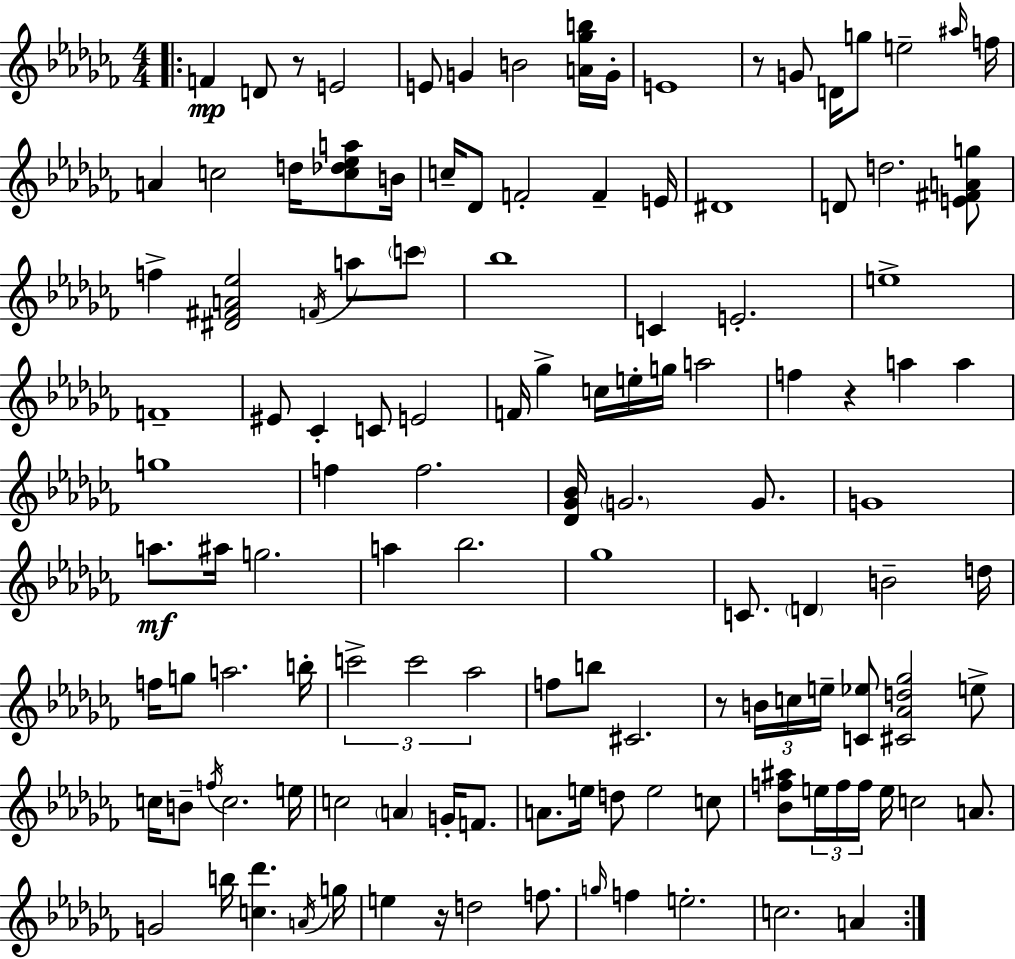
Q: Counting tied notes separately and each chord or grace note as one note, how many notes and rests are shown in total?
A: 124